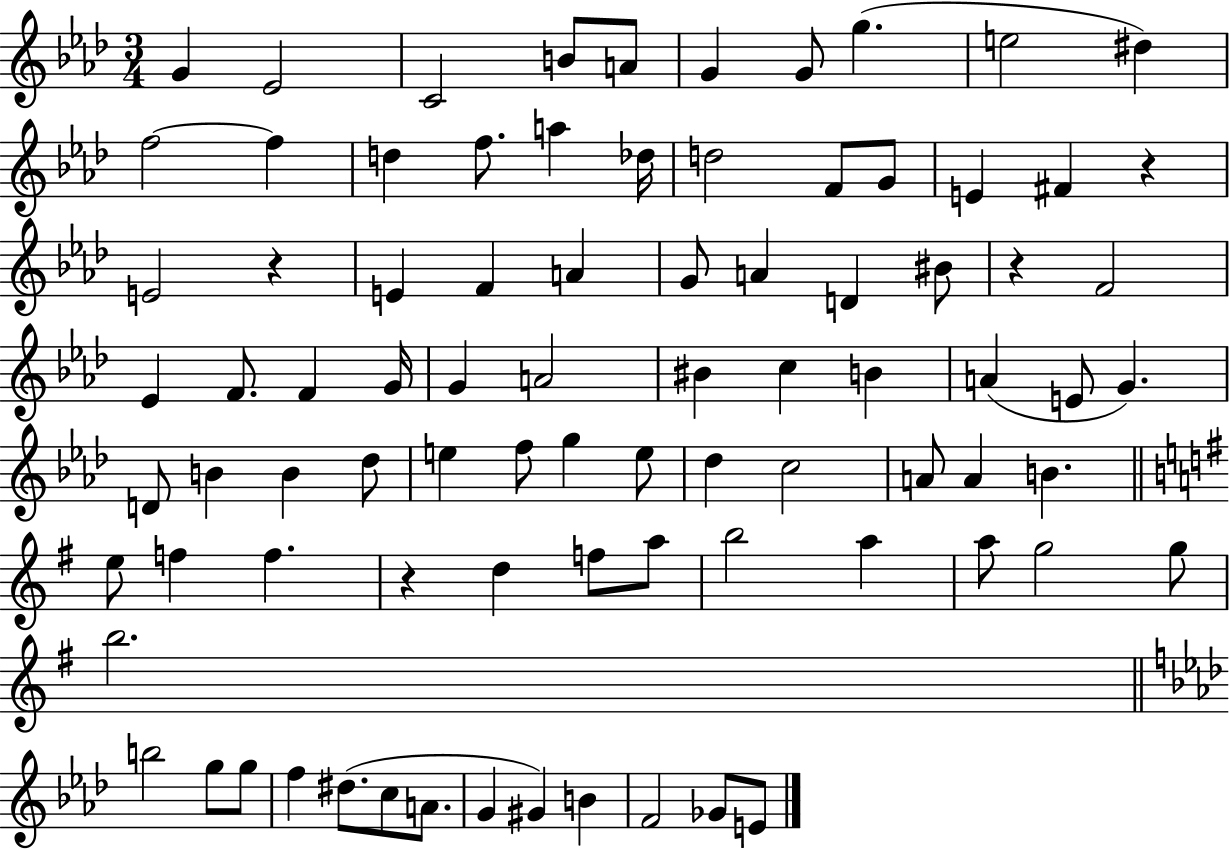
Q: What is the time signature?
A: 3/4